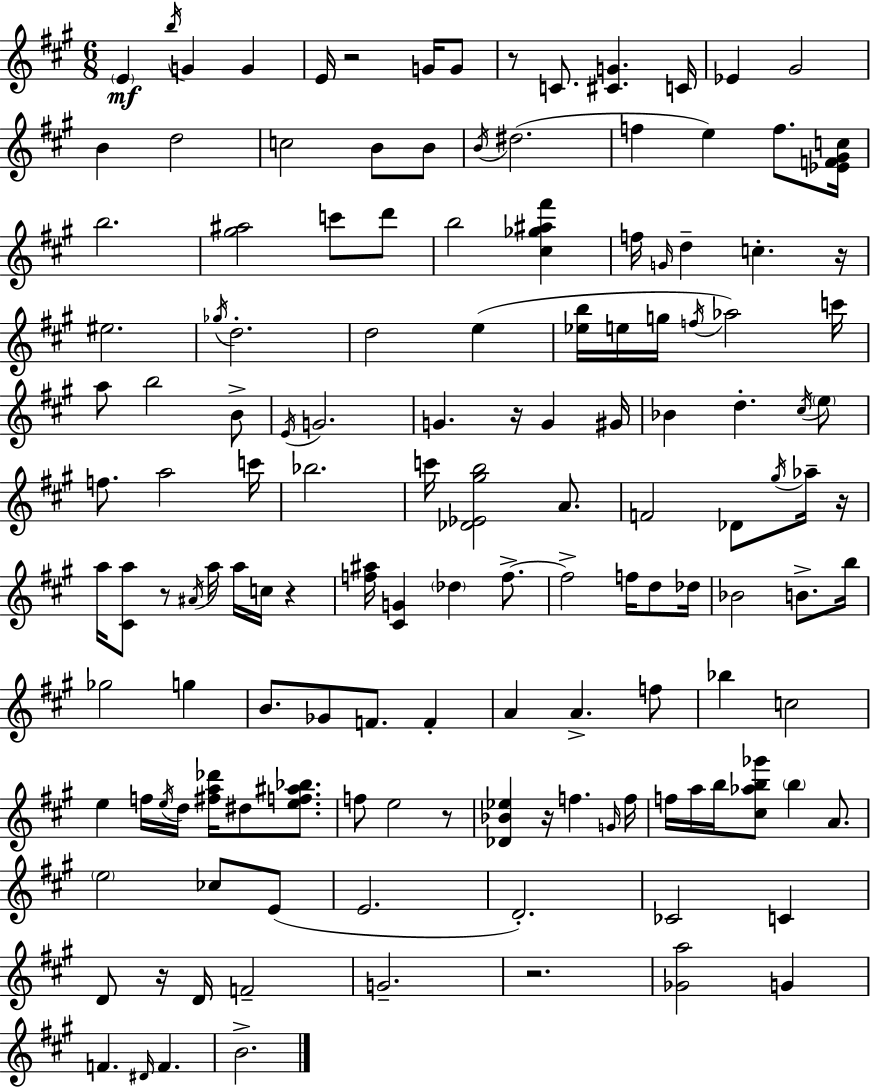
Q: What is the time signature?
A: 6/8